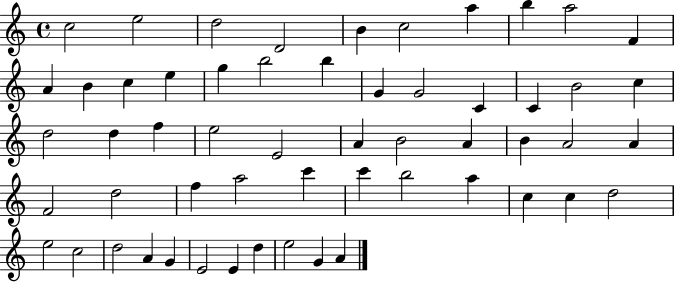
{
  \clef treble
  \time 4/4
  \defaultTimeSignature
  \key c \major
  c''2 e''2 | d''2 d'2 | b'4 c''2 a''4 | b''4 a''2 f'4 | \break a'4 b'4 c''4 e''4 | g''4 b''2 b''4 | g'4 g'2 c'4 | c'4 b'2 c''4 | \break d''2 d''4 f''4 | e''2 e'2 | a'4 b'2 a'4 | b'4 a'2 a'4 | \break f'2 d''2 | f''4 a''2 c'''4 | c'''4 b''2 a''4 | c''4 c''4 d''2 | \break e''2 c''2 | d''2 a'4 g'4 | e'2 e'4 d''4 | e''2 g'4 a'4 | \break \bar "|."
}